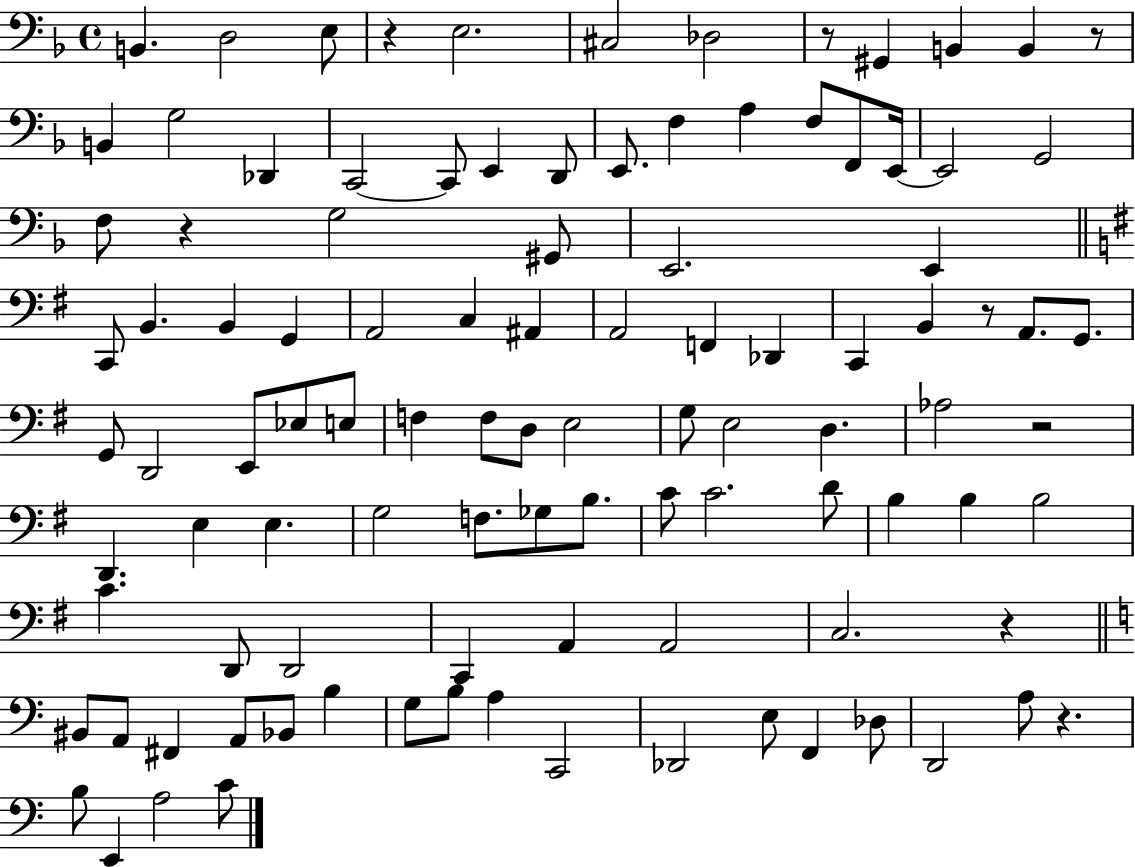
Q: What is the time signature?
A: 4/4